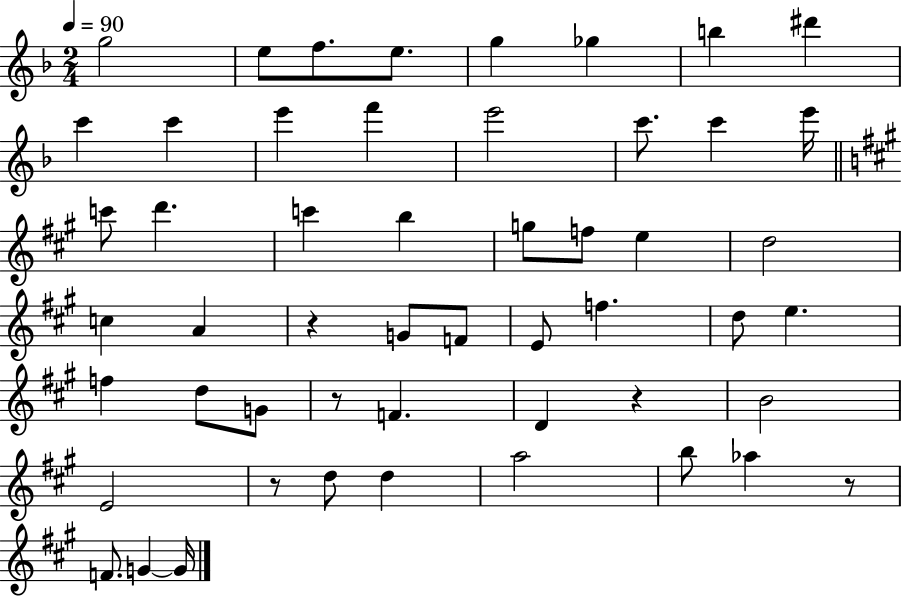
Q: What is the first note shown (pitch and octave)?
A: G5